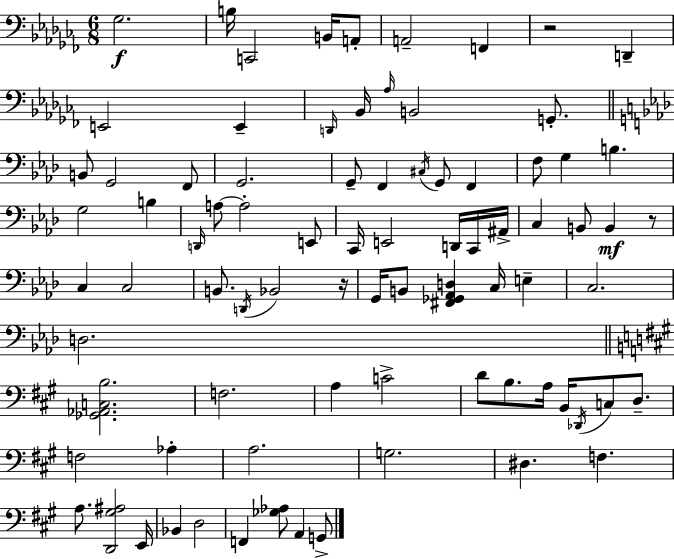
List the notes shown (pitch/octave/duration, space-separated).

Gb3/h. B3/s C2/h B2/s A2/e A2/h F2/q R/h D2/q E2/h E2/q {D2/s} Bb2/s {Ab3/s} B2/h G2/e. B2/e G2/h F2/e G2/h. G2/e F2/q {C#3/s} G2/e F2/q F3/e G3/q B3/q. G3/h B3/q {D2/s} A3/e A3/h E2/e C2/s E2/h D2/s C2/s A#2/s C3/q B2/e B2/q R/e C3/q C3/h B2/e. {D2/s} Bb2/h R/s G2/s B2/e [F#2,Gb2,Ab2,D3]/q C3/s E3/q C3/h. D3/h. [Gb2,Ab2,C3,B3]/h. F3/h. A3/q C4/h D4/e B3/e. A3/s B2/s {Db2/s} C3/e D3/e. F3/h Ab3/q A3/h. G3/h. D#3/q. F3/q. A3/e. [D2,G#3,A#3]/h E2/s Bb2/q D3/h F2/q [Gb3,Ab3]/e A2/q G2/e